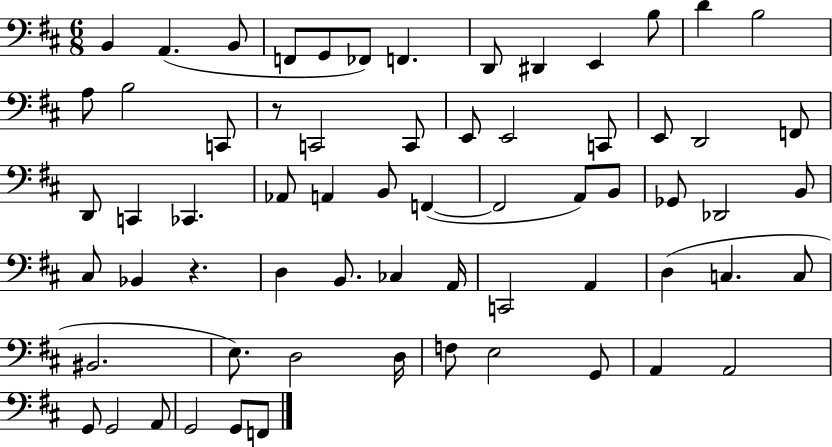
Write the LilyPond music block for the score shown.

{
  \clef bass
  \numericTimeSignature
  \time 6/8
  \key d \major
  b,4 a,4.( b,8 | f,8 g,8 fes,8) f,4. | d,8 dis,4 e,4 b8 | d'4 b2 | \break a8 b2 c,8 | r8 c,2 c,8 | e,8 e,2 c,8 | e,8 d,2 f,8 | \break d,8 c,4 ces,4. | aes,8 a,4 b,8 f,4~( | f,2 a,8) b,8 | ges,8 des,2 b,8 | \break cis8 bes,4 r4. | d4 b,8. ces4 a,16 | c,2 a,4 | d4( c4. c8 | \break bis,2. | e8.) d2 d16 | f8 e2 g,8 | a,4 a,2 | \break g,8 g,2 a,8 | g,2 g,8 f,8 | \bar "|."
}